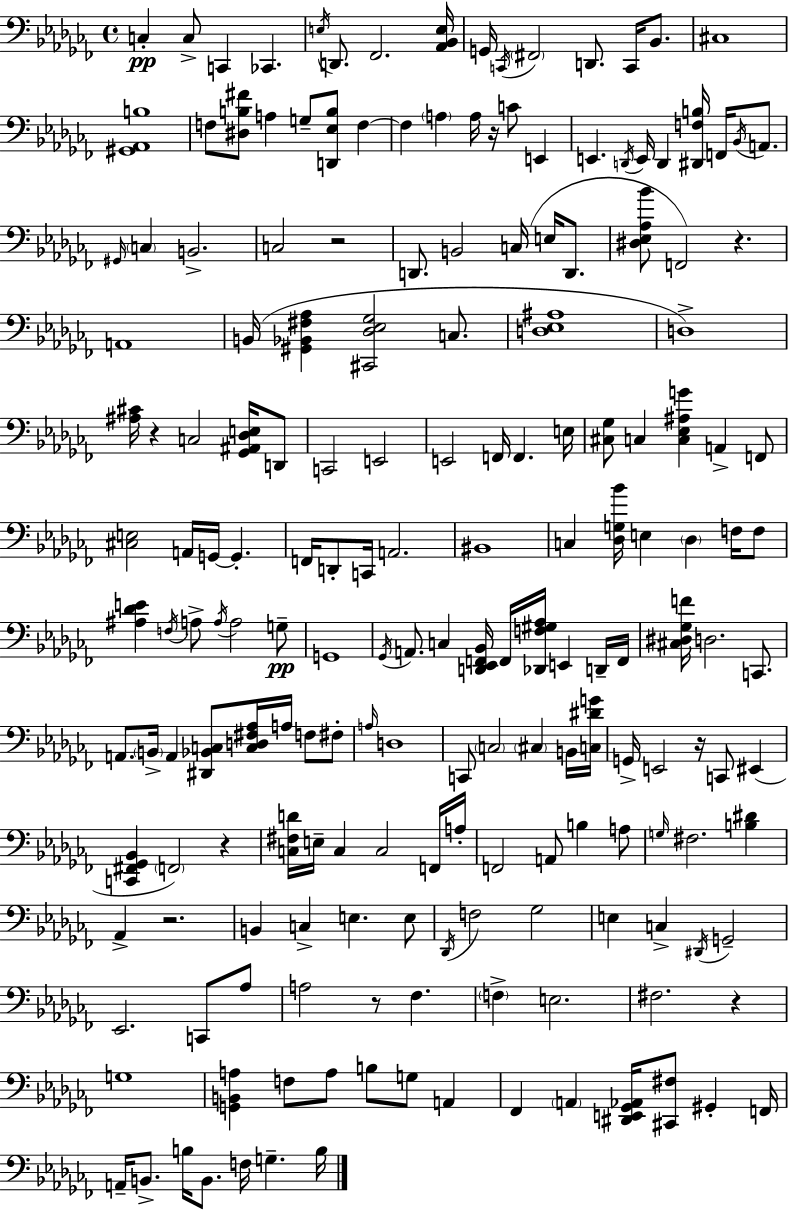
X:1
T:
M:C
L:1/8
K:Abm clef=bass
!pp!.=C,2 !accent!=C, =C,,2 _C,,3 | {/=E,/2} =D,,3/2 F,,6 [A,,B,,=E,]/2 | =G,,/2 {/=C,,/2} ^F,,4 =D,,3/2 =C,,/2 B,,3/2 | ^C,8 |
[^G,,A,,=B,]8 | =F, [^D,=B,^F] =A,2 !tenuto!=G, [=D,,E,=B,] =F,2- | =F,2 =A,2 =A,/2 z/2 =C =E,,2 | =E,,3 {/=D,,/2} =E,,/2 =D,,2 [^D,,=F,=B,]/2 =F,,/2 {/_B,,/2} =A,,3/2 |
{^G,,/2} =C,2 !accent!=B,,6 | =C,4 z4 | =D,,3/2 =B,,4 (=C,/2 =E,/2 =D,,3/2 | [^D,E,A,B] =F,,4) z3 |
=A,,8 | (=B,,/2 [^G,,_B,,^F,A,]2 [^C,,D,E,_G,]4 =C,3/2 | [=D,E,^A,]8 | !accent!=D,8) |
[^A,^C]/2 z2 =C,4 [G,,^A,,D,=E,]/2 =D,, | =C,,4 =E,,4 | =E,,4 =F,,/2 =F,,3 =E,/2 | [^C,G,] =C,2 [=C,E,^A,=G]2 !accent!=A,,2 =F,, |
[^C,=E,]4 =A,,/2 =G,,/2- .=G,,3 | =F,,/2 .=D,, =C,,/2 =A,,6 | ^B,,8 | =C,2 [D,=G,B]/2 =E,2 D,2 =F,/2 =F, |
[^A,D=E]2 {/=F,/2} !accent!=A, {/=A,/2} =A,4 !pp!!tenuto!=G, | =G,,8 | {/G,,/2} =A,,3/2 =C,2 [=D,,E,,=F,,B,,]/2 =F,,/2 [_D,,=F,^G,_A,]/2 =E,,2 !tenuto!=D,,/2 =F,,/2 | [^C,^D,G,=F]/2 =D,6 =C,,3/2 |
=A,,3/2 !accent!=B,,/2 =A,,2 [^D,,_B,,=C,] [=C,=D,^F,_A,]/2 =A,/2 =F, .^F, | {=A,/2} =D,8 | =C,, =C,4 ^C,2 =B,,/2 [=C,^D=G]/2 | !accent!=G,,/2 =E,,4 z/2 =C,, (^E,,2 |
[=C,,^F,,G,,B,,]2 =F,,4) z2 | [=C,^F,=D]/2 !tenuto!=E,/2 =C,2 =C,4 =F,,/2 .=A,/2 | =F,,4 =A,, =B,2 =A, | {=G,/2} ^F,6 [=B,^D]2 |
!accent!A,,2 z6 | =B,,2 !accent!=C,2 =E,3 =E, | {/D,,/2} =F,4 G,4 | =E,2 !accent!=C,2 {/^D,,/2} !tenuto!=G,,4 |
E,,6 =C,, A, | =A,4 z F,3 | !accent!=F,2 =E,6 | ^F,6 z2 |
=G,8 | [=G,,=B,,=A,]2 =F, =A, =B, =G, =A,,2 | F,,2 =A,,2 [^D,,=E,,G,,_A,,]/2 [^C,,^F,] .^G,,2 =F,,/2 | !tenuto!=A,,/2 !accent!=B,,3/2 =B,/2 =B,,3/2 =F,/2 !tenuto!=G,3 =B,/2 |]